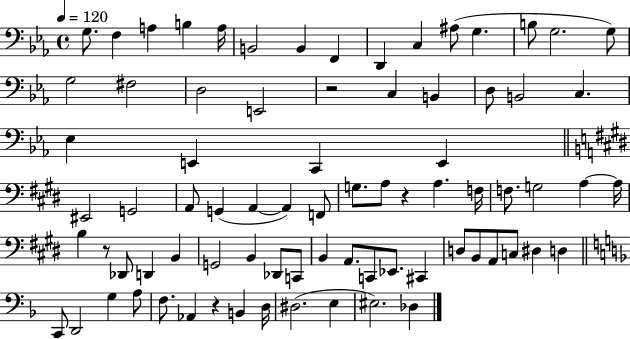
G3/e. F3/q A3/q B3/q A3/s B2/h B2/q F2/q D2/q C3/q A#3/e G3/q. B3/e G3/h. G3/e G3/h F#3/h D3/h E2/h R/h C3/q B2/q D3/e B2/h C3/q. Eb3/q E2/q C2/q E2/q E#2/h G2/h A2/e G2/q A2/q A2/q F2/e G3/e. A3/e R/q A3/q. F3/s F3/e. G3/h A3/q A3/s B3/q R/e Db2/e D2/q B2/q G2/h B2/q Db2/e C2/e B2/q A2/e. C2/e Eb2/e. C#2/q D3/e B2/e A2/e C3/e D#3/q D3/q C2/e D2/h G3/q A3/e F3/e. Ab2/q R/q B2/q D3/s D#3/h. E3/q E#3/h. Db3/q